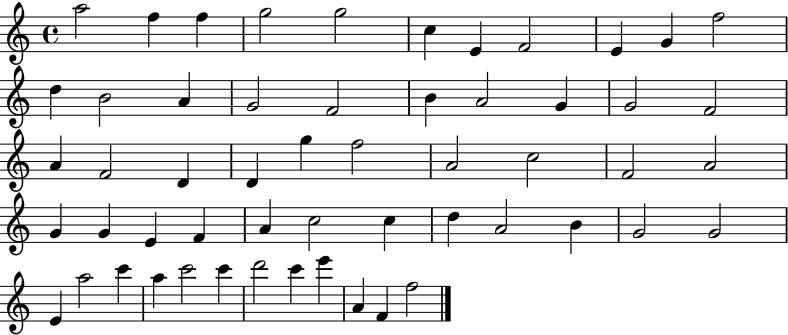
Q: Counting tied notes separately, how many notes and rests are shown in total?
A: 55